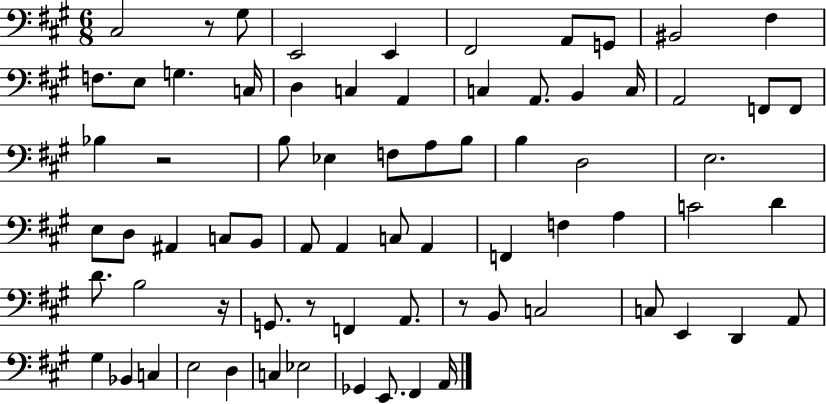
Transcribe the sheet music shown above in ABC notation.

X:1
T:
M:6/8
L:1/8
K:A clef=bass
C,4 z G, | E,,4 E,,2 | F,,4 A,, =G,, | ^B,,4 F,2 |
=F,3/2 E, =G,3 =C,/2 | D,2 =C,2 A,,2 | =C,2 A,,3/2 B,,2 =C,/2 | A,,4 =F,, =F,, |
_B,2 z4 | B, _E,2 =F, A, B, | B,2 D,4 | E,6 |
E, D, ^A,,2 =C, B,, | A,, A,,2 =C, A,,2 | =F,,2 =F,2 A,2 | =C4 D2 |
D3/2 B,4 z/2 | =G,,3/2 z =F,,2 A,,3/2 | z B,, =C,4 | =C, E,,2 D,,2 A,, |
G,2 _B,,2 =C,2 | E,4 D,2 | =C,2 _E,4 | _G,,2 E,,3/2 F,,2 A,,/2 |]